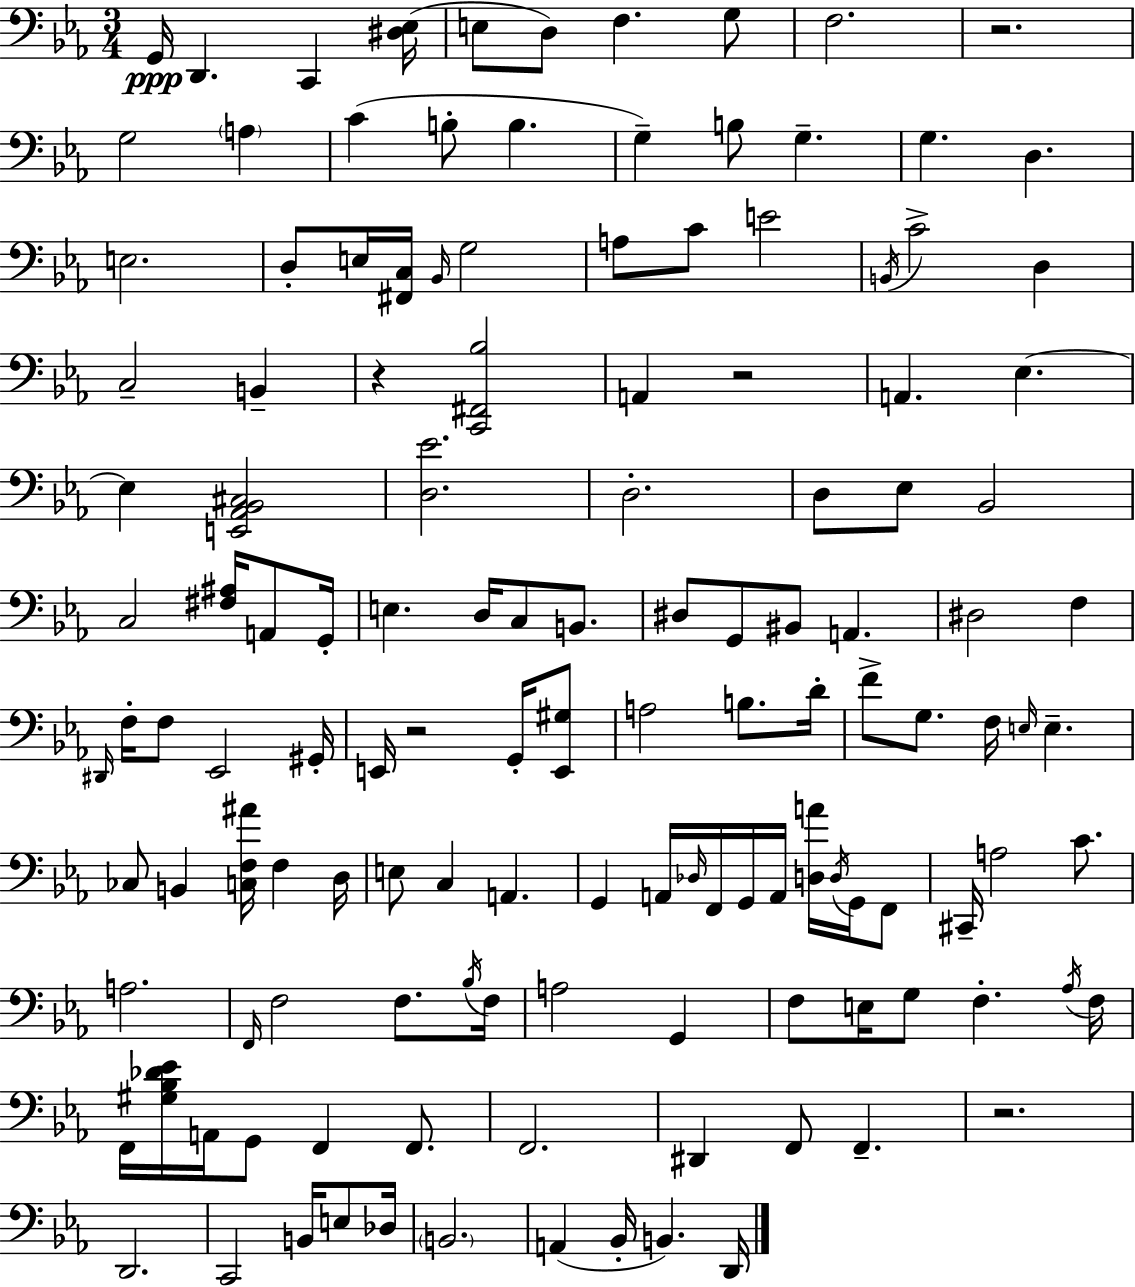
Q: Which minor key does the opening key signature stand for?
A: C minor